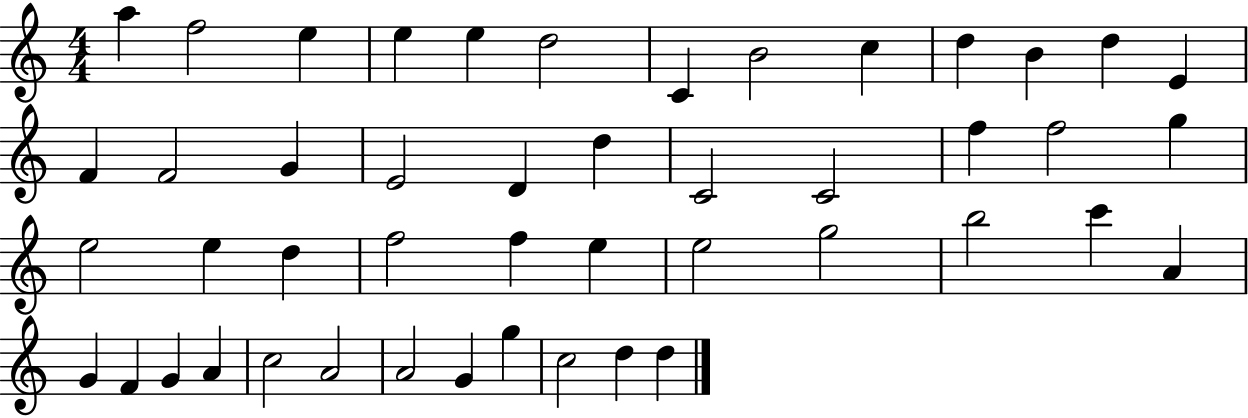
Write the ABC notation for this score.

X:1
T:
M:4/4
L:1/8
K:C
a2 f4 e2 | e2 e2 d4 | C2 B4 c2 | d2 B2 d2 E2 |
F2 F4 G2 | E4 D2 d2 | C4 C4 | f2 f4 g2 |
e4 e2 d2 | f4 f2 e2 | e4 g4 | b4 c'2 A2 |
G2 F2 G2 A2 | c4 A4 | A4 G2 g2 | c4 d2 d2 |]